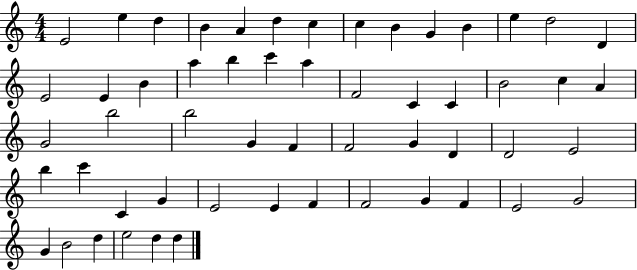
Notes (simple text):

E4/h E5/q D5/q B4/q A4/q D5/q C5/q C5/q B4/q G4/q B4/q E5/q D5/h D4/q E4/h E4/q B4/q A5/q B5/q C6/q A5/q F4/h C4/q C4/q B4/h C5/q A4/q G4/h B5/h B5/h G4/q F4/q F4/h G4/q D4/q D4/h E4/h B5/q C6/q C4/q G4/q E4/h E4/q F4/q F4/h G4/q F4/q E4/h G4/h G4/q B4/h D5/q E5/h D5/q D5/q